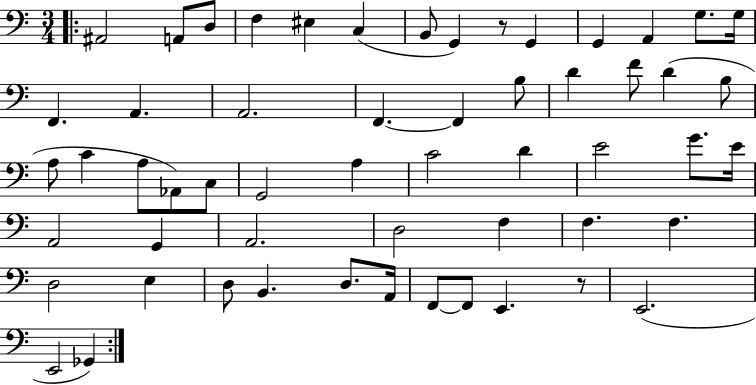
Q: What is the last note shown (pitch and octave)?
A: Gb2